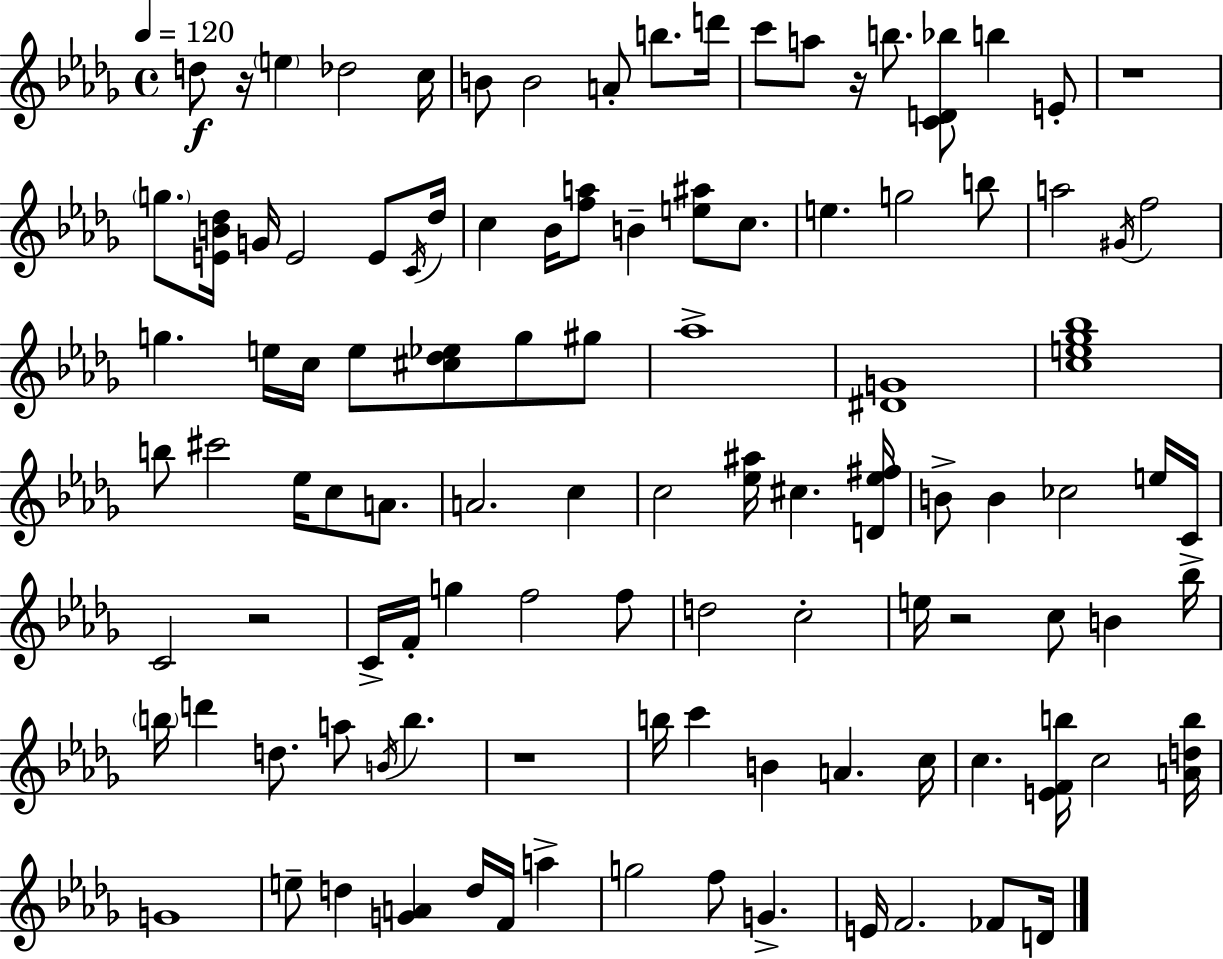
{
  \clef treble
  \time 4/4
  \defaultTimeSignature
  \key bes \minor
  \tempo 4 = 120
  d''8\f r16 \parenthesize e''4 des''2 c''16 | b'8 b'2 a'8-. b''8. d'''16 | c'''8 a''8 r16 b''8. <c' d' bes''>8 b''4 e'8-. | r1 | \break \parenthesize g''8. <e' b' des''>16 g'16 e'2 e'8 \acciaccatura { c'16 } des''16 | c''4 bes'16 <f'' a''>8 b'4-- <e'' ais''>8 c''8. | e''4. g''2 b''8 | a''2 \acciaccatura { gis'16 } f''2 | \break g''4. e''16 c''16 e''8 <cis'' des'' ees''>8 g''8 gis''8 | aes''1-> | <dis' g'>1 | <c'' e'' ges'' bes''>1 | \break b''8 cis'''2 ees''16 c''8 a'8. | a'2. c''4 | c''2 <ees'' ais''>16 cis''4. <d' ees'' fis''>16 | b'8-> b'4 ces''2 e''16 c'16 | \break c'2 r2 | c'16-> f'16-. g''4 f''2 f''8 | d''2 c''2-. | e''16 r2 c''8 b'4 bes''16-> | \break \parenthesize b''16 d'''4 d''8. a''8 \acciaccatura { b'16 } b''4. | r1 | b''16 c'''4 b'4 a'4. c''16 | c''4. <e' f' b''>16 c''2 <a' d'' b''>16 | \break g'1 | e''8-- d''4 <g' a'>4 d''16 f'16 a''4-> | g''2 f''8 g'4.-> | e'16 f'2. fes'8 d'16 | \break \bar "|."
}